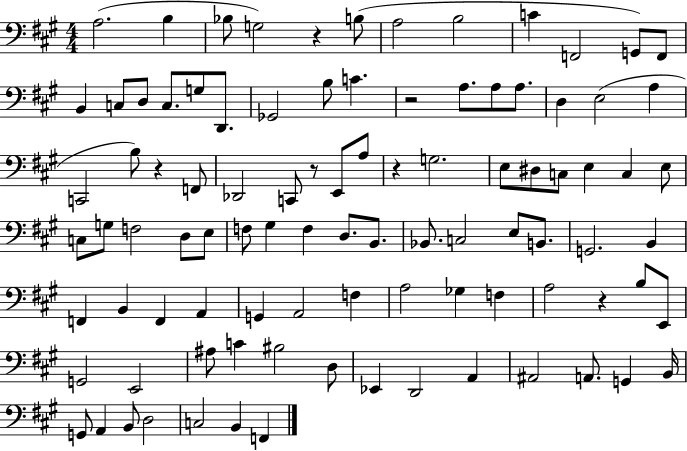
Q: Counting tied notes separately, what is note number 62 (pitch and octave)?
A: A2